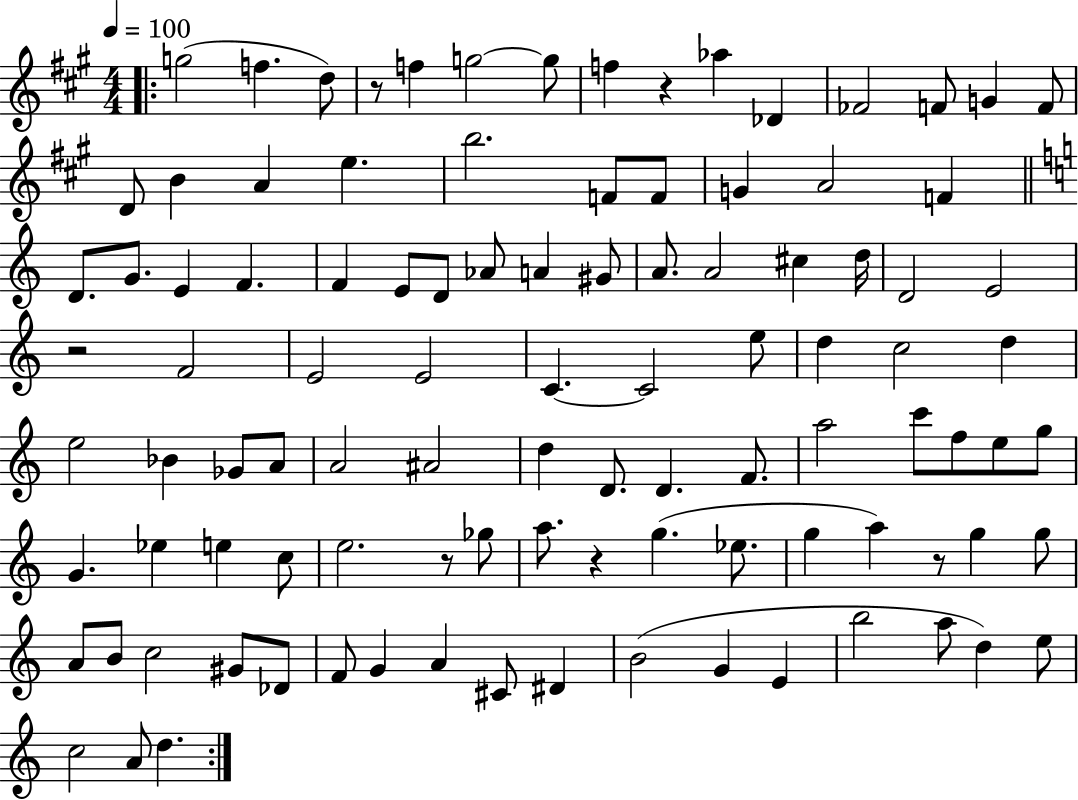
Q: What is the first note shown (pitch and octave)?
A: G5